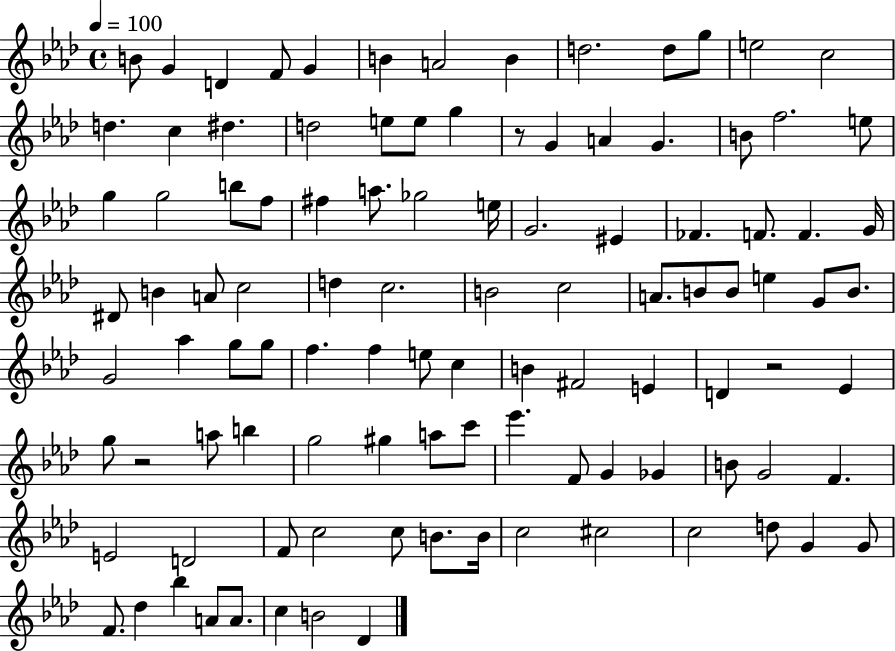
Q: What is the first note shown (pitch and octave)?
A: B4